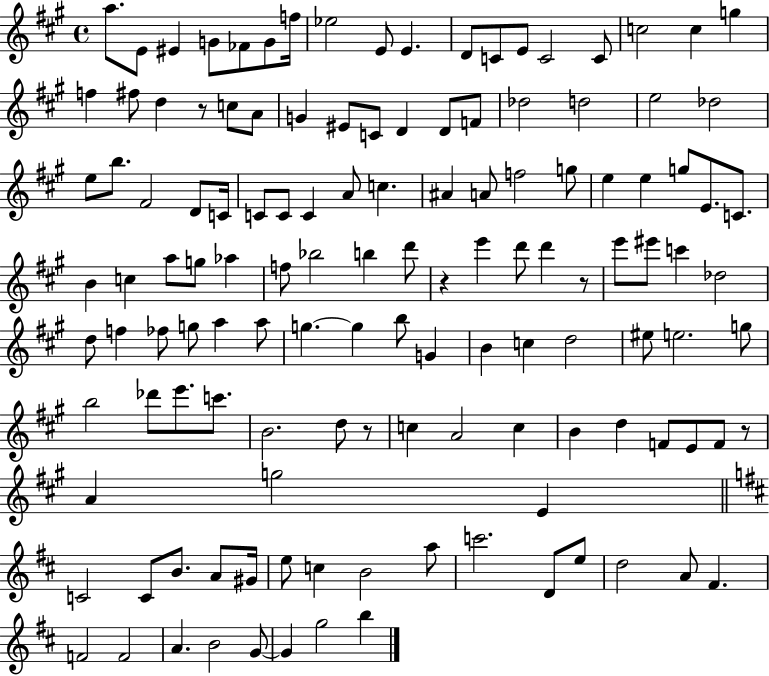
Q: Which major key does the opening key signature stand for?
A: A major